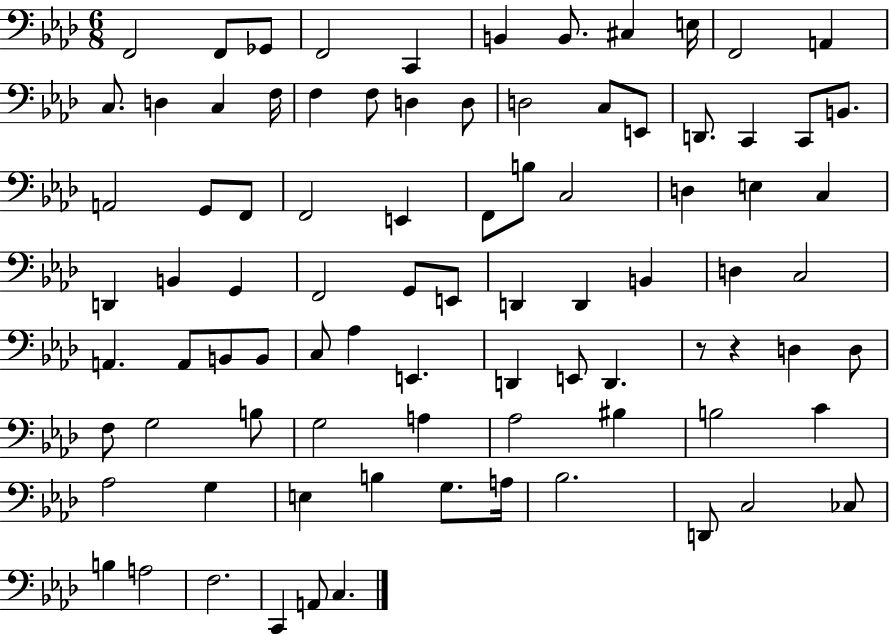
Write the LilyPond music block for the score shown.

{
  \clef bass
  \numericTimeSignature
  \time 6/8
  \key aes \major
  f,2 f,8 ges,8 | f,2 c,4 | b,4 b,8. cis4 e16 | f,2 a,4 | \break c8. d4 c4 f16 | f4 f8 d4 d8 | d2 c8 e,8 | d,8. c,4 c,8 b,8. | \break a,2 g,8 f,8 | f,2 e,4 | f,8 b8 c2 | d4 e4 c4 | \break d,4 b,4 g,4 | f,2 g,8 e,8 | d,4 d,4 b,4 | d4 c2 | \break a,4. a,8 b,8 b,8 | c8 aes4 e,4. | d,4 e,8 d,4. | r8 r4 d4 d8 | \break f8 g2 b8 | g2 a4 | aes2 bis4 | b2 c'4 | \break aes2 g4 | e4 b4 g8. a16 | bes2. | d,8 c2 ces8 | \break b4 a2 | f2. | c,4 a,8 c4. | \bar "|."
}